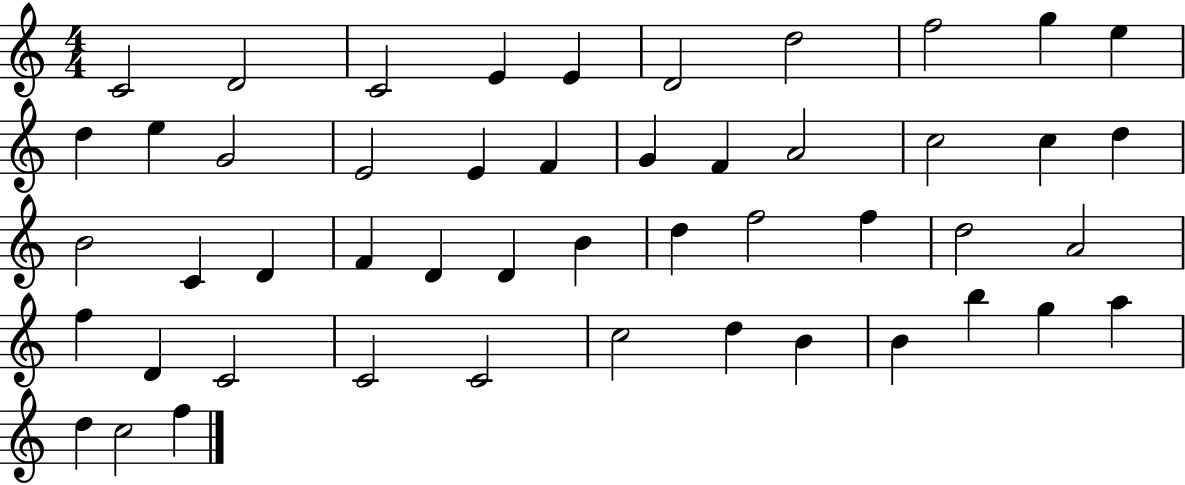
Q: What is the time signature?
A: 4/4